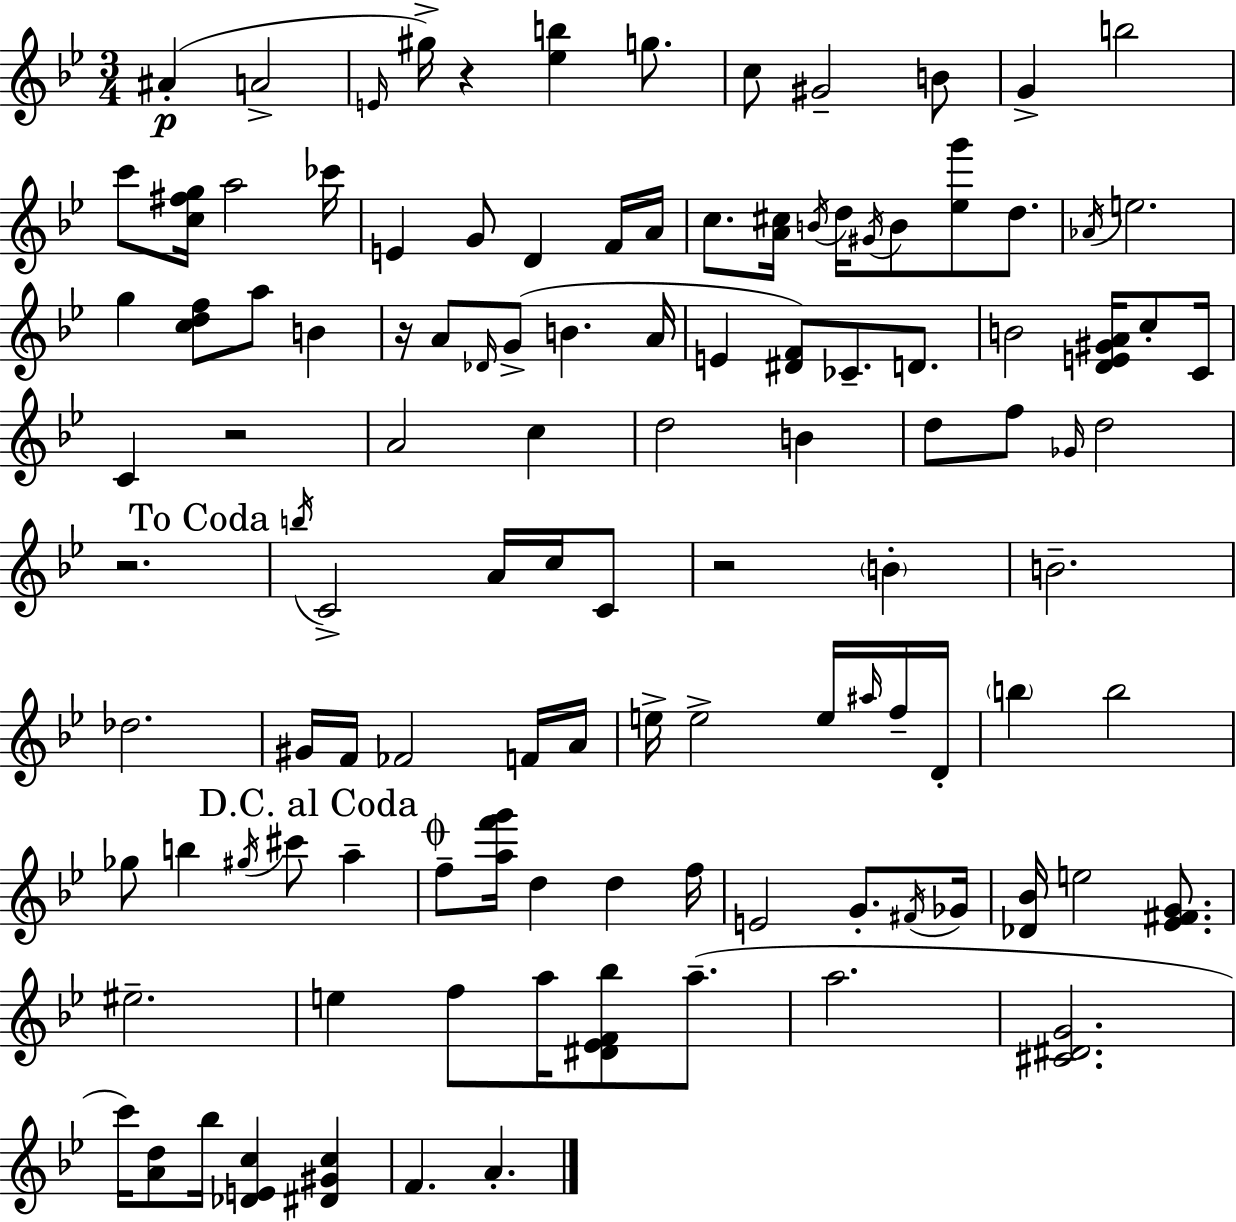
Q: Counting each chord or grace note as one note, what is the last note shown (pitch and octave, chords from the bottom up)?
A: A4